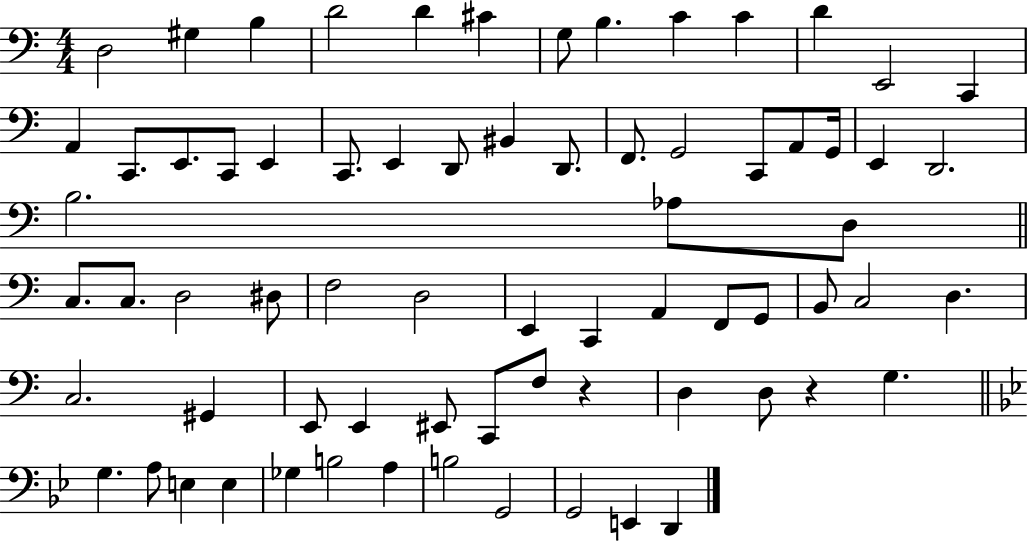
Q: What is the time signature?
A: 4/4